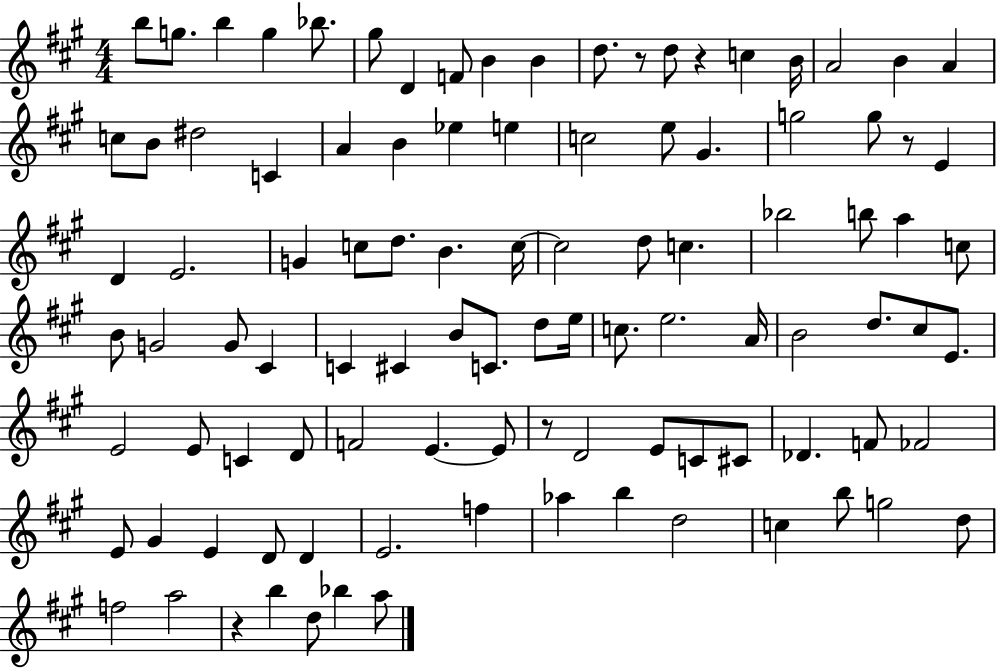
B5/e G5/e. B5/q G5/q Bb5/e. G#5/e D4/q F4/e B4/q B4/q D5/e. R/e D5/e R/q C5/q B4/s A4/h B4/q A4/q C5/e B4/e D#5/h C4/q A4/q B4/q Eb5/q E5/q C5/h E5/e G#4/q. G5/h G5/e R/e E4/q D4/q E4/h. G4/q C5/e D5/e. B4/q. C5/s C5/h D5/e C5/q. Bb5/h B5/e A5/q C5/e B4/e G4/h G4/e C#4/q C4/q C#4/q B4/e C4/e. D5/e E5/s C5/e. E5/h. A4/s B4/h D5/e. C#5/e E4/e. E4/h E4/e C4/q D4/e F4/h E4/q. E4/e R/e D4/h E4/e C4/e C#4/e Db4/q. F4/e Fb4/h E4/e G#4/q E4/q D4/e D4/q E4/h. F5/q Ab5/q B5/q D5/h C5/q B5/e G5/h D5/e F5/h A5/h R/q B5/q D5/e Bb5/q A5/e